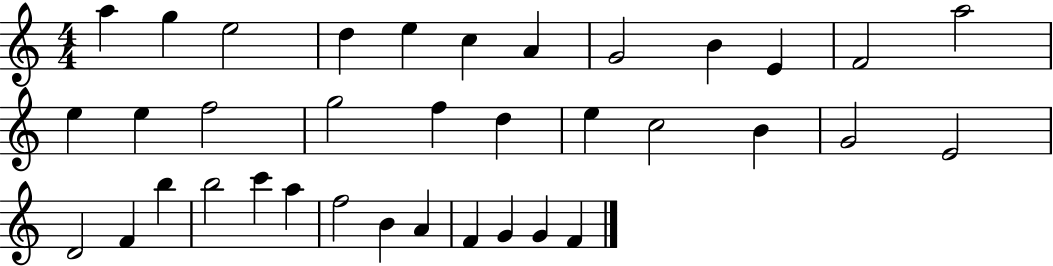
{
  \clef treble
  \numericTimeSignature
  \time 4/4
  \key c \major
  a''4 g''4 e''2 | d''4 e''4 c''4 a'4 | g'2 b'4 e'4 | f'2 a''2 | \break e''4 e''4 f''2 | g''2 f''4 d''4 | e''4 c''2 b'4 | g'2 e'2 | \break d'2 f'4 b''4 | b''2 c'''4 a''4 | f''2 b'4 a'4 | f'4 g'4 g'4 f'4 | \break \bar "|."
}